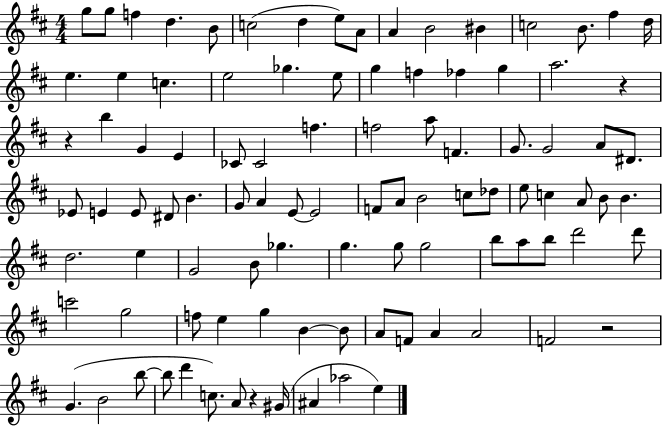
X:1
T:
M:4/4
L:1/8
K:D
g g =f2 d3 B | (=c4 d2 e) A | A2 B4 ^B2 | =c4 B3/2 f2 d/2 |
e3 e2 =c3 | e4 _g3 e | g2 =f2 _f2 g2 | a6 z2 |
z2 b2 G2 E2 | _C _C4 =f3 | =f4 a =F3 | G3/2 G4 A ^D3/2 |
_E =E2 =E ^D B3 | G A2 E- E4 | =F A B4 =c _d | e =c2 A B B3 |
d6 e2 | G4 B _g3 | g3 g g4 | b a b d'4 d' |
=c'4 g4 | =f e2 g2 B2- B | A =F A2 A4 | =F4 z4 |
(G3 B4 b- | b d'2 =c3/2) A z2 (^G/2 | ^A2 _a4 e2) |]